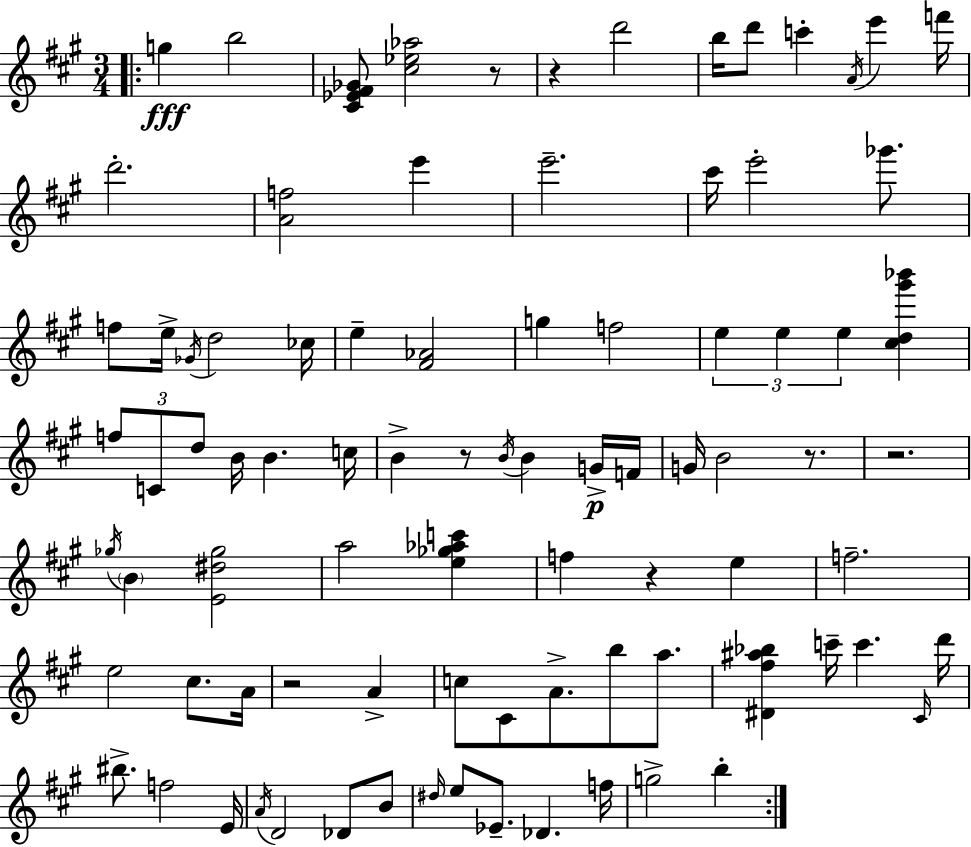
G5/q B5/h [C#4,Eb4,F#4,Gb4]/e [C#5,Eb5,Ab5]/h R/e R/q D6/h B5/s D6/e C6/q {A4/s} E6/q F6/s D6/h. [A4,F5]/h E6/q E6/h. C#6/s E6/h Gb6/e. F5/e E5/s {Gb4/s} D5/h Cb5/s E5/q [F#4,Ab4]/h G5/q F5/h 3(E5/q E5/q E5/q) [C#5,D5,G#6,Bb6]/q 3(F5/e C4/e D5/e) B4/s B4/q. C5/s B4/q R/e {B4/s} B4/q G4/s F4/s G4/s B4/h R/e. R/h. {Gb5/s} B4/q [E4,D#5,Gb5]/h A5/h [E5,Gb5,Ab5,C6]/q F5/q R/q E5/q F5/h. E5/h C#5/e. A4/s R/h A4/q C5/e C#4/e A4/e. B5/e A5/e. [D#4,F#5,A#5,Bb5]/q C6/s C6/q. {C#4/s} D6/s B#5/e. F5/h E4/s {A4/s} D4/h Db4/e B4/e {D#5/s} E5/e Eb4/e. Db4/q. F5/s G5/h B5/q